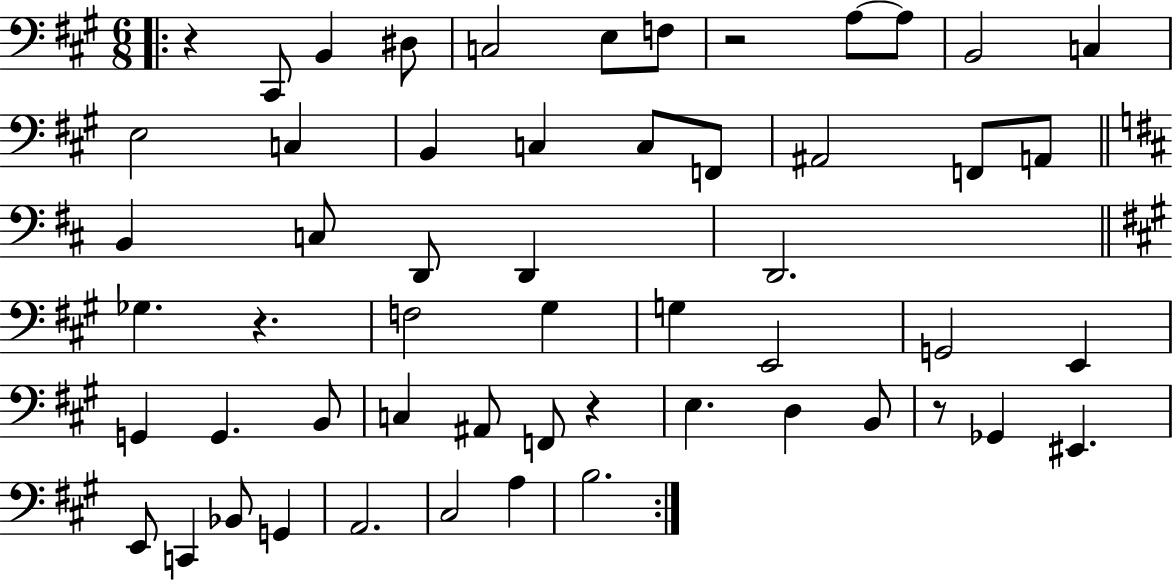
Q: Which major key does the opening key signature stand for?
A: A major